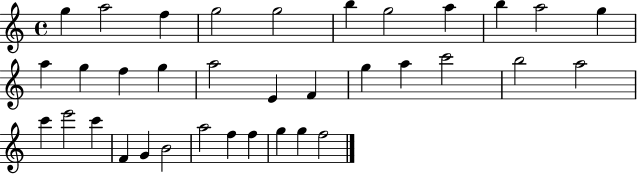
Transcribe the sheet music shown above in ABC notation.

X:1
T:
M:C
L:1/8
K:C
g2 a4 f2 | g4 g4 | b2 g4 a2 | b2 a4 g2 |
a2 g2 f2 g2 | a4 E2 F2 | g2 a2 c'4 | b4 a4 |
c'2 e'4 c'2 | F2 G2 B4 | a4 f2 f2 | g2 g2 f4 |]